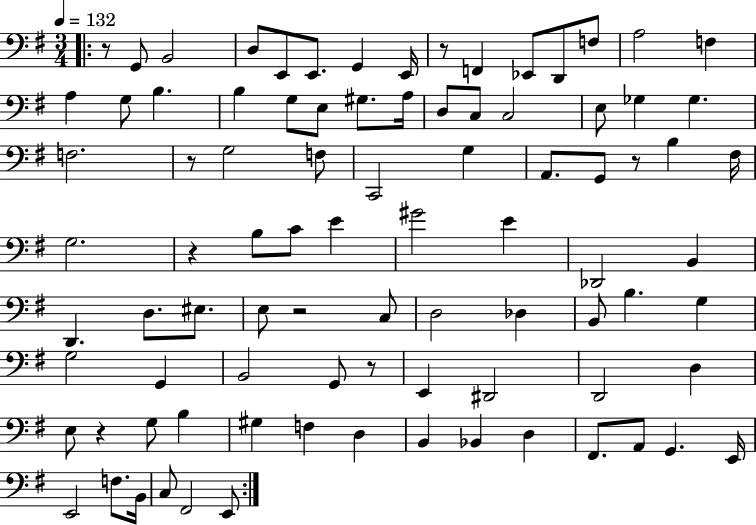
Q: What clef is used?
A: bass